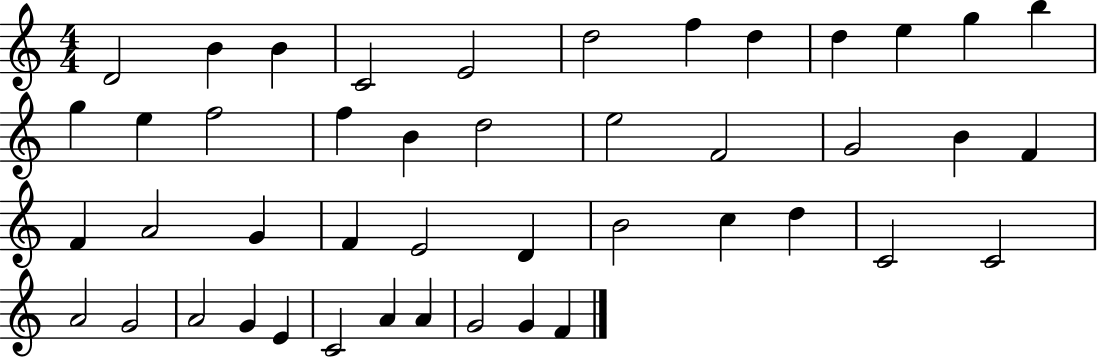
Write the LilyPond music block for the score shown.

{
  \clef treble
  \numericTimeSignature
  \time 4/4
  \key c \major
  d'2 b'4 b'4 | c'2 e'2 | d''2 f''4 d''4 | d''4 e''4 g''4 b''4 | \break g''4 e''4 f''2 | f''4 b'4 d''2 | e''2 f'2 | g'2 b'4 f'4 | \break f'4 a'2 g'4 | f'4 e'2 d'4 | b'2 c''4 d''4 | c'2 c'2 | \break a'2 g'2 | a'2 g'4 e'4 | c'2 a'4 a'4 | g'2 g'4 f'4 | \break \bar "|."
}